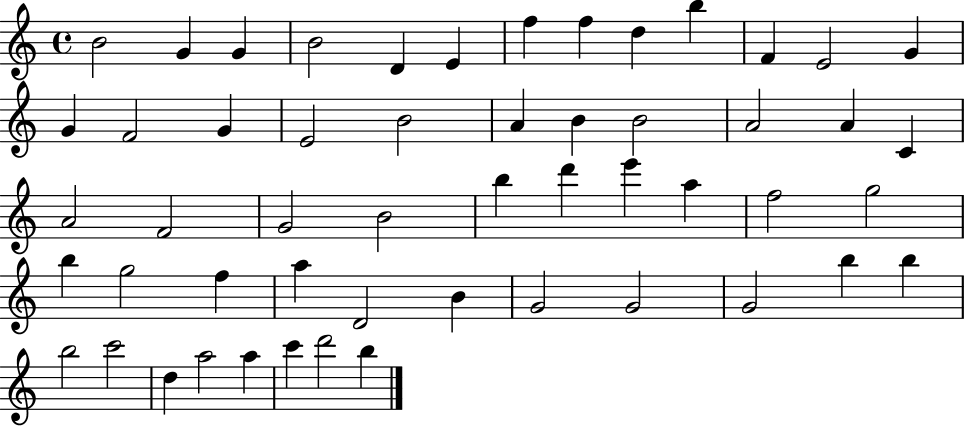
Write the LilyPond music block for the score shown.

{
  \clef treble
  \time 4/4
  \defaultTimeSignature
  \key c \major
  b'2 g'4 g'4 | b'2 d'4 e'4 | f''4 f''4 d''4 b''4 | f'4 e'2 g'4 | \break g'4 f'2 g'4 | e'2 b'2 | a'4 b'4 b'2 | a'2 a'4 c'4 | \break a'2 f'2 | g'2 b'2 | b''4 d'''4 e'''4 a''4 | f''2 g''2 | \break b''4 g''2 f''4 | a''4 d'2 b'4 | g'2 g'2 | g'2 b''4 b''4 | \break b''2 c'''2 | d''4 a''2 a''4 | c'''4 d'''2 b''4 | \bar "|."
}